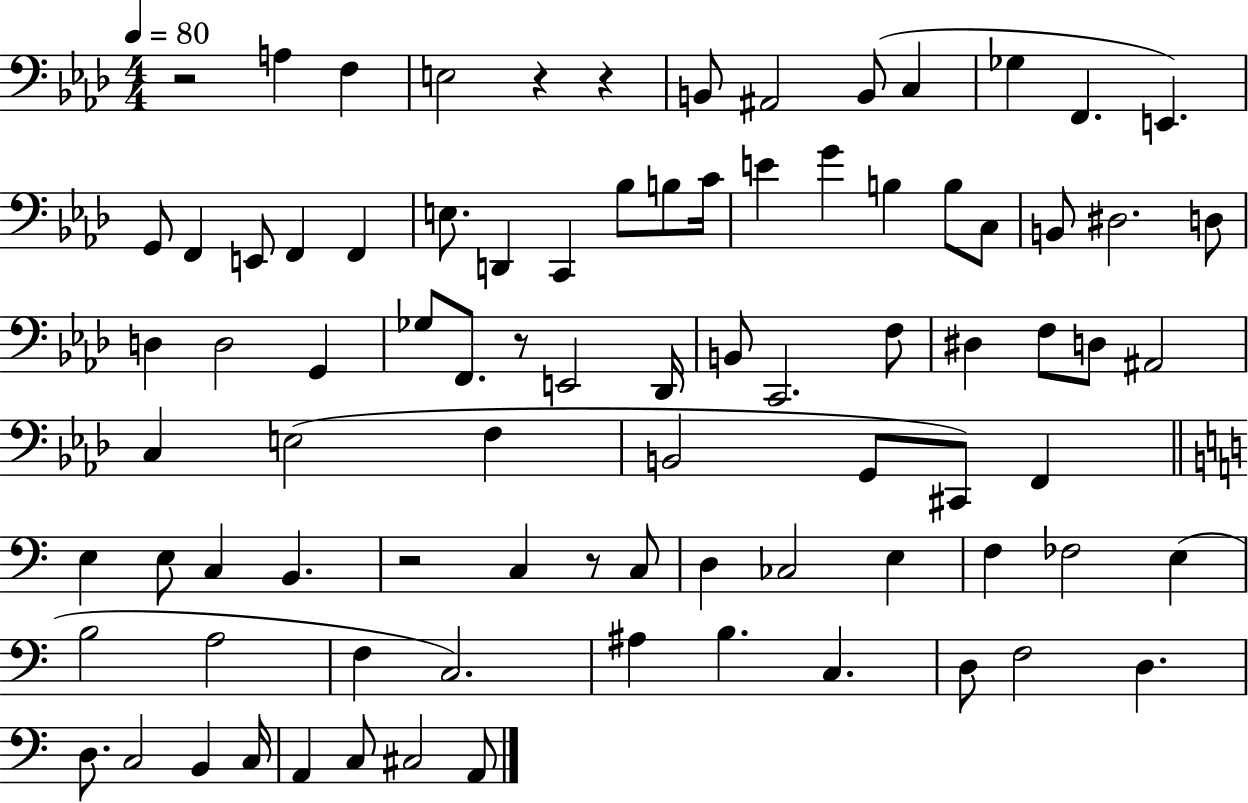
X:1
T:
M:4/4
L:1/8
Q:1/4=80
K:Ab clef=bass
z4 =A,2 F,2 | =E,4 z2 z2 | =B,, ^A,,4 (=B,, C,2 | _G,2 F,,3 =E,,3) |
G,, F,,2 =E,, F,,2 F,,2 | =E,3/2 =D,,2 C,,2 B, =B, C/2 | =E2 G2 =B,2 =B, C, | =B,, ^D,6 =D, |
=D,2 =D,4 G,,2 | _G, F,,3/2 z =E,,4 D,,/2 | =B,, C,,6 F, | ^D,2 F, =D, ^A,,4 |
C,2 (=E,4 F,2 | =B,,4 G,, ^C,,) F,,2 ||
K:Am clef=bass
E,2 E, C,2 B,,3 | z4 C,2 z C, | D,2 _C,4 E,2 | F,2 _F,4 (E,2 |
B,4 A,4 | F,2 C,6) | ^A,2 B,3 C,3 | D, F,4 D,3 |
D,3/2 C,4 B,,2 C,/2 | A,,2 C, ^C,4 A,, |]